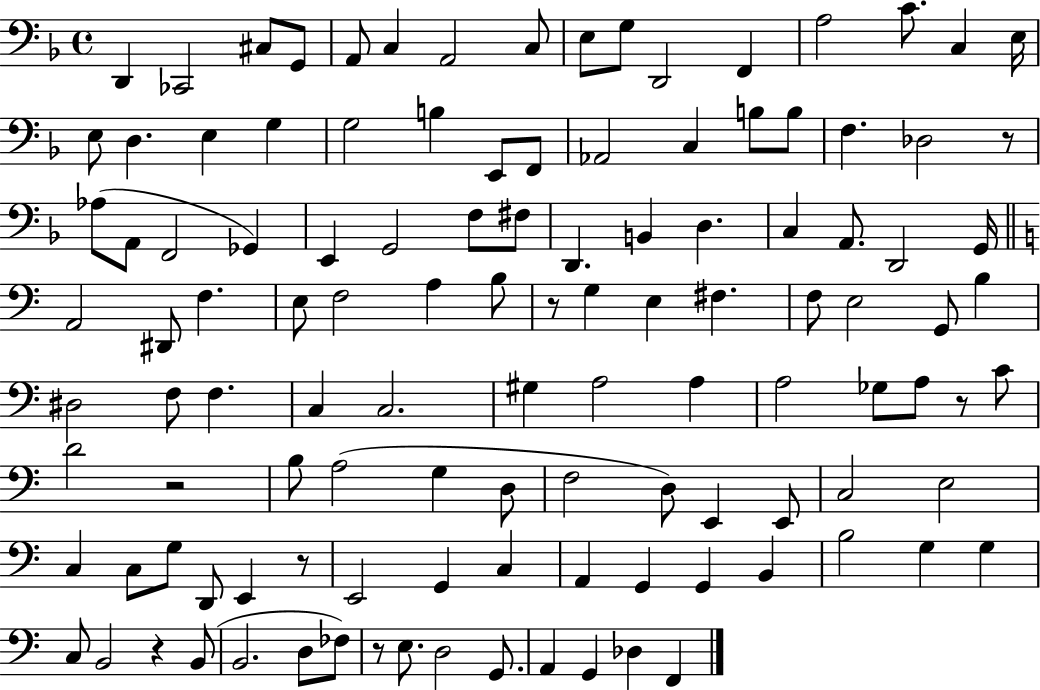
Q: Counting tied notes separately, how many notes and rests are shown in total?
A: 117